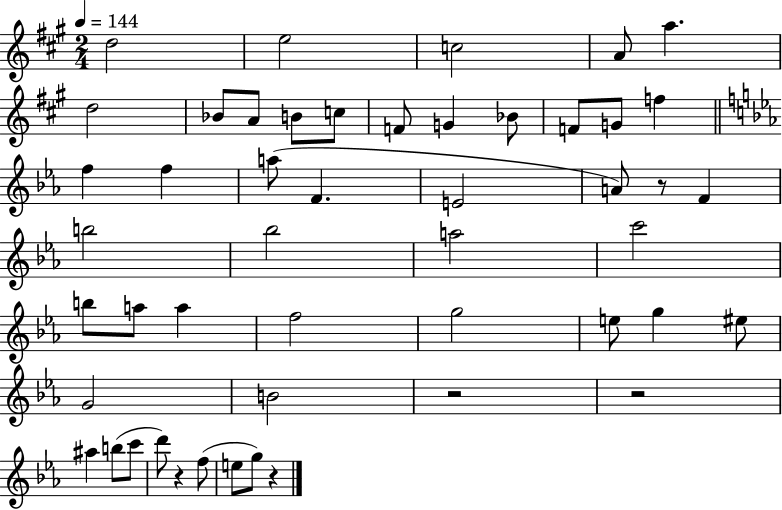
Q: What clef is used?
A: treble